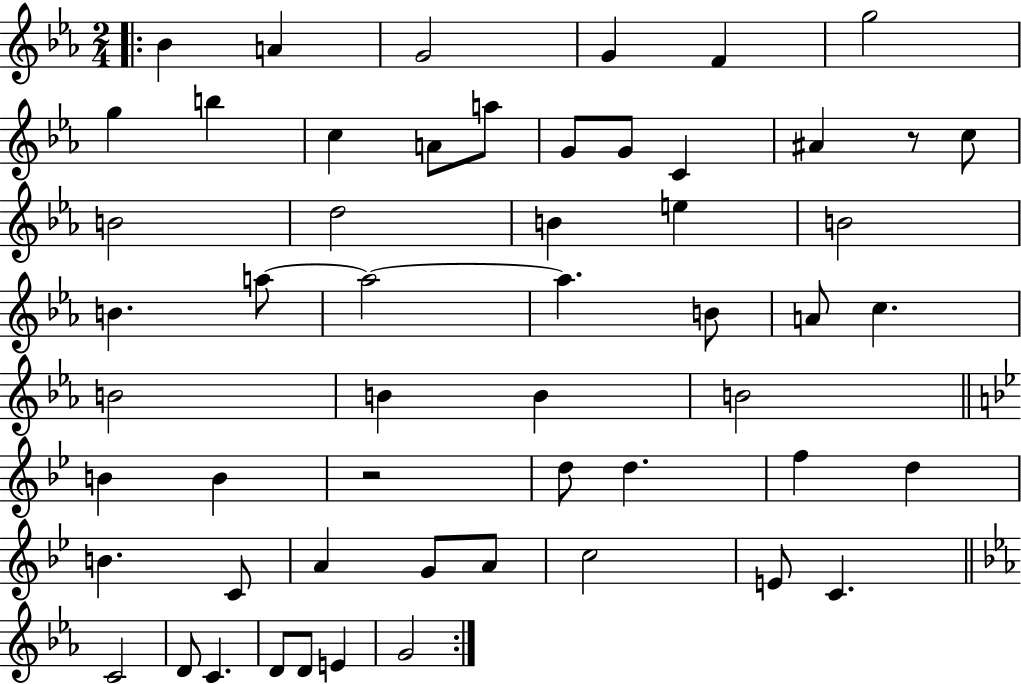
X:1
T:
M:2/4
L:1/8
K:Eb
|: B2 =A2 | G4 | G2 F2 | g4 |
g2 =b2 | c2 =A =a | G G C2 | ^A2 z c |
=B4 | d4 | =B2 =e2 | =B4 |
=B3 =a- | =a4- | =a3 =B | =A c3 |
=B4 | =B2 =B2 | =B4 ||
K:Gm
=B2 =B2 | z4 | d d3 | f2 d2 |
=B3 C | A2 G A | c4 | =E C3 ||
K:Eb
C4 | D C3 | D D =E2 | G4 :|